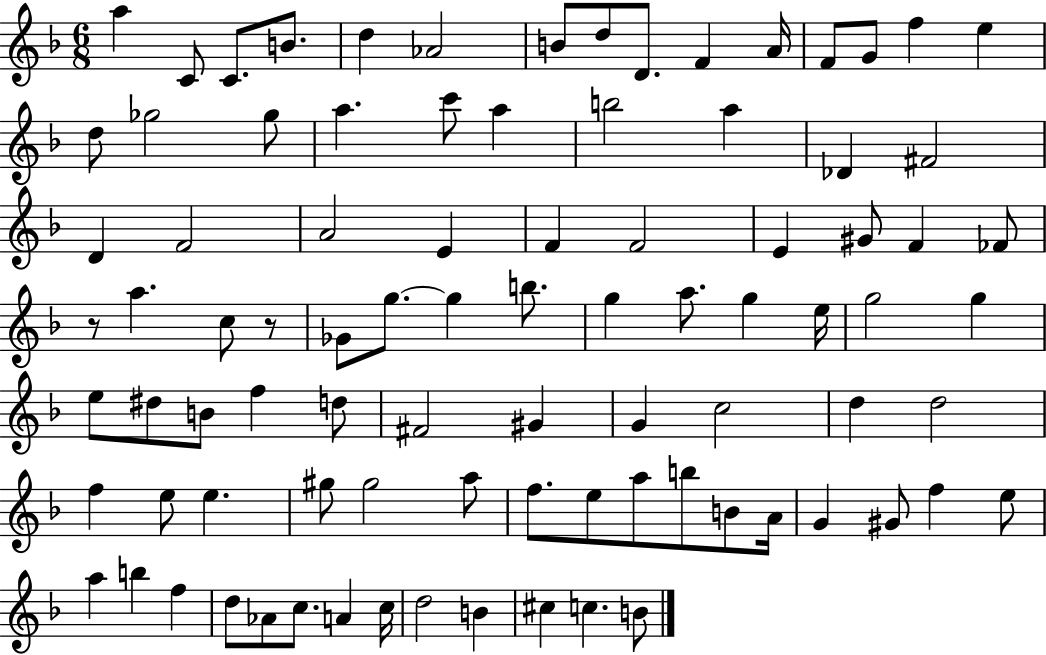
{
  \clef treble
  \numericTimeSignature
  \time 6/8
  \key f \major
  a''4 c'8 c'8. b'8. | d''4 aes'2 | b'8 d''8 d'8. f'4 a'16 | f'8 g'8 f''4 e''4 | \break d''8 ges''2 ges''8 | a''4. c'''8 a''4 | b''2 a''4 | des'4 fis'2 | \break d'4 f'2 | a'2 e'4 | f'4 f'2 | e'4 gis'8 f'4 fes'8 | \break r8 a''4. c''8 r8 | ges'8 g''8.~ g''4 b''8. | g''4 a''8. g''4 e''16 | g''2 g''4 | \break e''8 dis''8 b'8 f''4 d''8 | fis'2 gis'4 | g'4 c''2 | d''4 d''2 | \break f''4 e''8 e''4. | gis''8 gis''2 a''8 | f''8. e''8 a''8 b''8 b'8 a'16 | g'4 gis'8 f''4 e''8 | \break a''4 b''4 f''4 | d''8 aes'8 c''8. a'4 c''16 | d''2 b'4 | cis''4 c''4. b'8 | \break \bar "|."
}